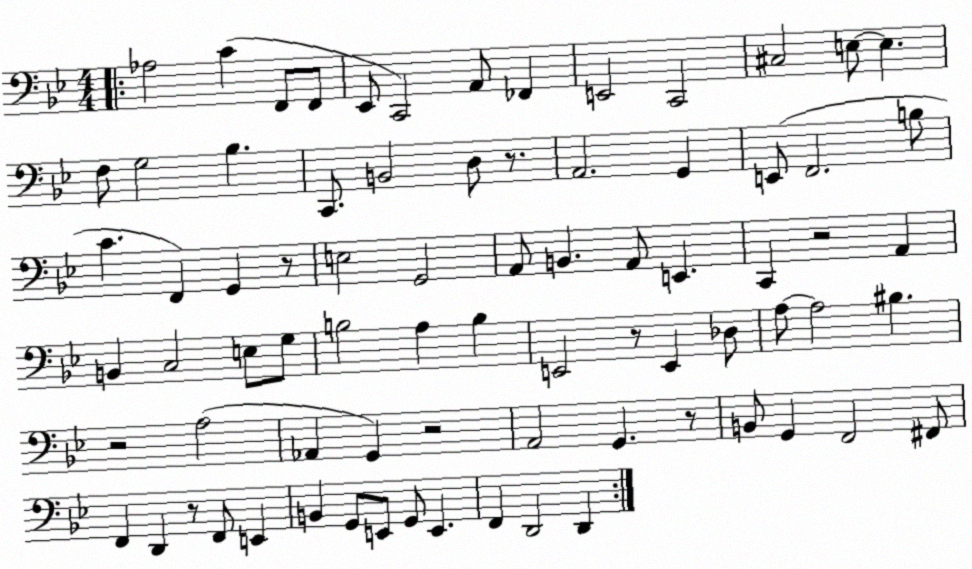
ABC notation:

X:1
T:
M:4/4
L:1/8
K:Bb clef=bass
|: _A,4 (C2 F,, F,, | E,, C,,4) A,, _F,,2 | =E,,4 C,,4 | ^C,4 =E,- =E,3 |
F, G,4 B,3 | C,,3/2 =B,,4 D, z3/2 | A,,6 G,,2 | (=E,, F,,6 =B, |
C3 F,,2) G,,2 z | =E,4 G,,4 | A,, =B,,3 A,, =E,,3 | C,,2 z4 A,,2 |
=B,,2 C,4 =E, G, | =B,4 A,2 =B,2 | =E,,4 z =E,,2 _D, | A,- A,4 ^B,3 |
z4 (A,4 | _A,,2 G,,2) z4 | A,,4 G,,3 z | =B,, G,,2 F,,4 ^F,, |
F,,2 D,,2 z F,, =E,,2 | =B,,2 G,, =E,, G,, =E,,3 | F,,2 D,,4 D,,2 :|